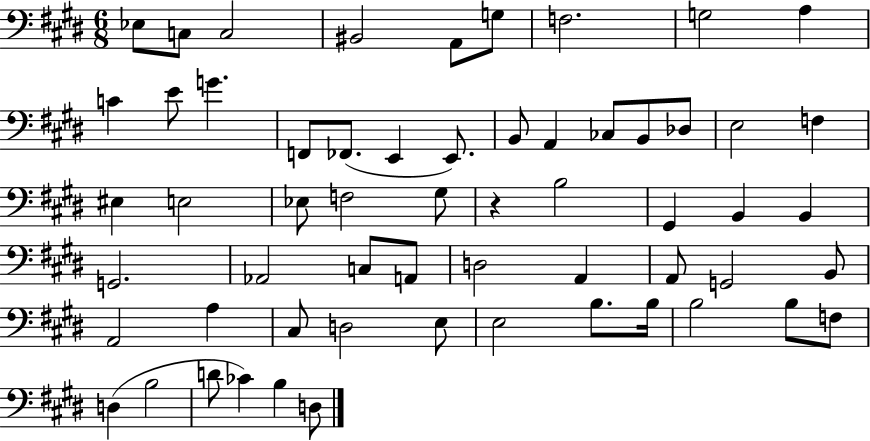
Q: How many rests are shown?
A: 1